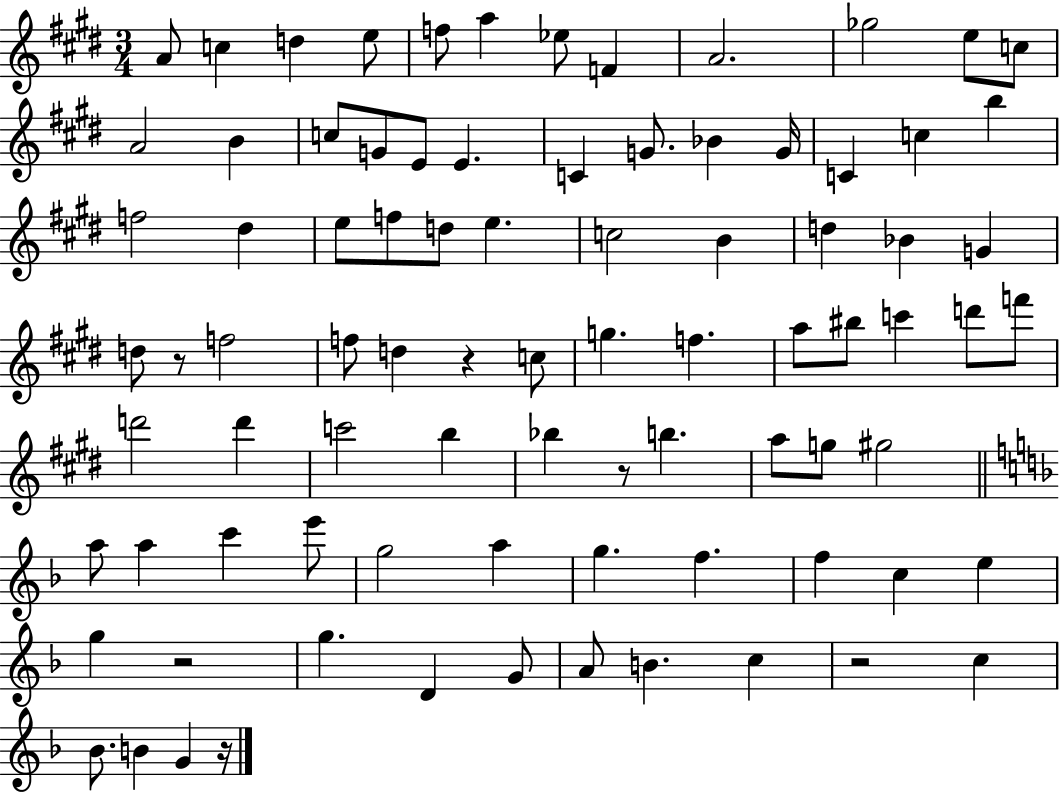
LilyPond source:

{
  \clef treble
  \numericTimeSignature
  \time 3/4
  \key e \major
  a'8 c''4 d''4 e''8 | f''8 a''4 ees''8 f'4 | a'2. | ges''2 e''8 c''8 | \break a'2 b'4 | c''8 g'8 e'8 e'4. | c'4 g'8. bes'4 g'16 | c'4 c''4 b''4 | \break f''2 dis''4 | e''8 f''8 d''8 e''4. | c''2 b'4 | d''4 bes'4 g'4 | \break d''8 r8 f''2 | f''8 d''4 r4 c''8 | g''4. f''4. | a''8 bis''8 c'''4 d'''8 f'''8 | \break d'''2 d'''4 | c'''2 b''4 | bes''4 r8 b''4. | a''8 g''8 gis''2 | \break \bar "||" \break \key f \major a''8 a''4 c'''4 e'''8 | g''2 a''4 | g''4. f''4. | f''4 c''4 e''4 | \break g''4 r2 | g''4. d'4 g'8 | a'8 b'4. c''4 | r2 c''4 | \break bes'8. b'4 g'4 r16 | \bar "|."
}